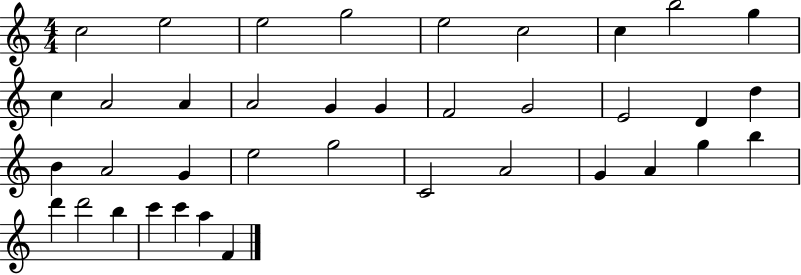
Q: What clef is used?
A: treble